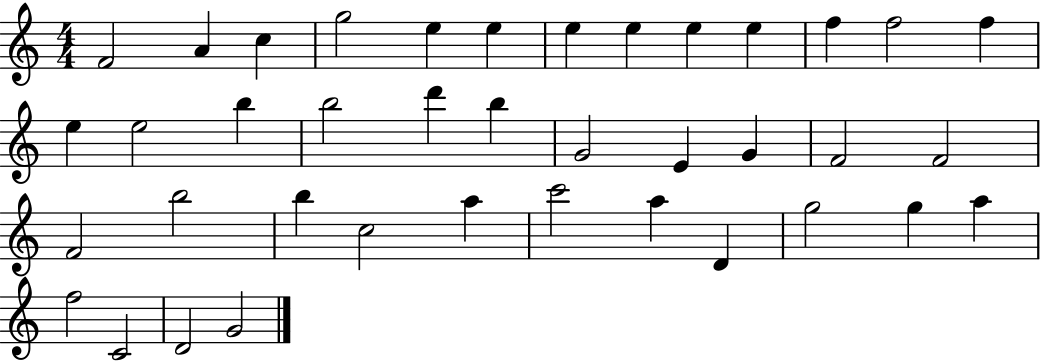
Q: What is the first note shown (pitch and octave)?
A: F4